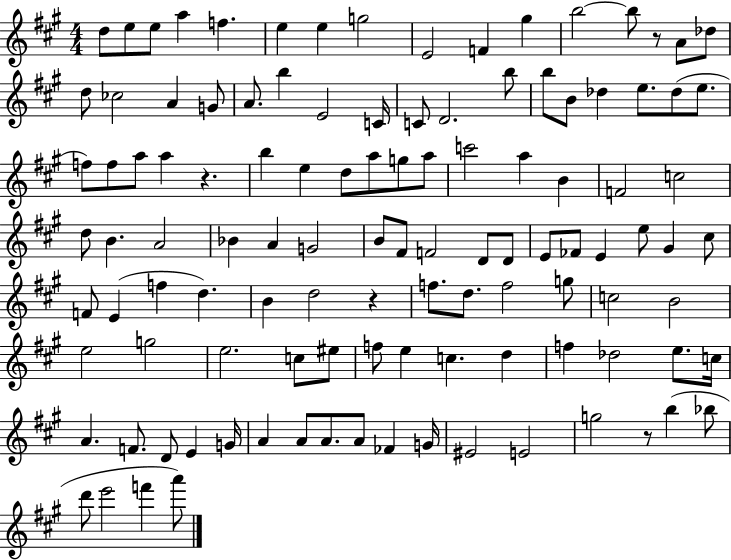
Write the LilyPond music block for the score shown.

{
  \clef treble
  \numericTimeSignature
  \time 4/4
  \key a \major
  d''8 e''8 e''8 a''4 f''4. | e''4 e''4 g''2 | e'2 f'4 gis''4 | b''2~ b''8 r8 a'8 des''8 | \break d''8 ces''2 a'4 g'8 | a'8. b''4 e'2 c'16 | c'8 d'2. b''8 | b''8 b'8 des''4 e''8. des''8( e''8. | \break f''8) f''8 a''8 a''4 r4. | b''4 e''4 d''8 a''8 g''8 a''8 | c'''2 a''4 b'4 | f'2 c''2 | \break d''8 b'4. a'2 | bes'4 a'4 g'2 | b'8 fis'8 f'2 d'8 d'8 | e'8 fes'8 e'4 e''8 gis'4 cis''8 | \break f'8 e'4( f''4 d''4.) | b'4 d''2 r4 | f''8. d''8. f''2 g''8 | c''2 b'2 | \break e''2 g''2 | e''2. c''8 eis''8 | f''8 e''4 c''4. d''4 | f''4 des''2 e''8. c''16 | \break a'4. f'8. d'8 e'4 g'16 | a'4 a'8 a'8. a'8 fes'4 g'16 | eis'2 e'2 | g''2 r8 b''4( bes''8 | \break d'''8 e'''2 f'''4 a'''8) | \bar "|."
}